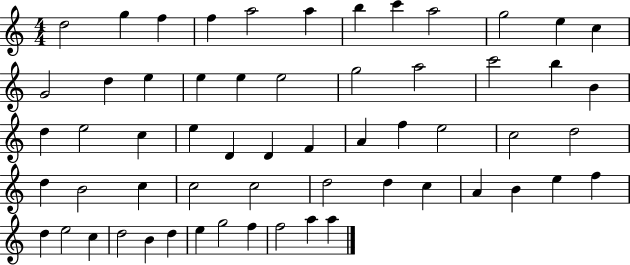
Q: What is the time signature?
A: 4/4